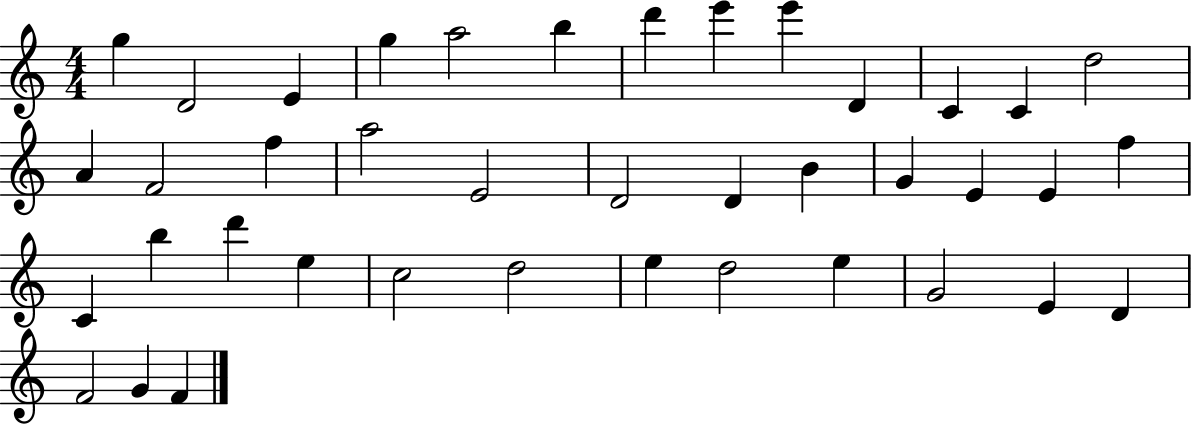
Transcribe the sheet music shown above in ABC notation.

X:1
T:
M:4/4
L:1/8
K:C
g2 D4 E2 | g2 a4 b2 | d'2 e'2 e'2 D2 | C2 C2 d4 |
A2 F4 f2 | a4 E4 | D4 D2 B2 | G2 E2 E2 f2 |
C2 b2 d'2 e2 | c4 d4 | e2 d4 e2 | G4 E2 D2 |
F4 G2 F2 |]